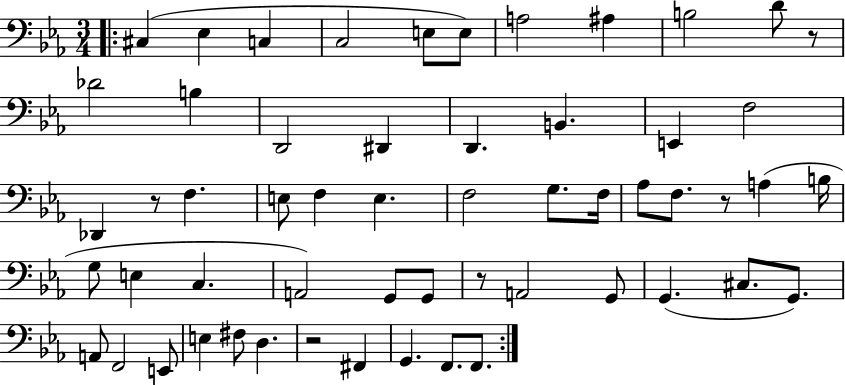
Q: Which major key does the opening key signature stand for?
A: Eb major